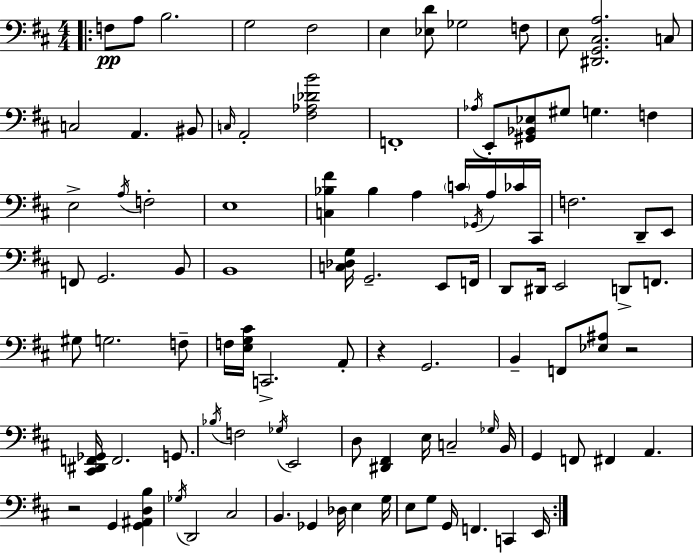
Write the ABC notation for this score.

X:1
T:
M:4/4
L:1/8
K:D clef=bass
|: !pp!=F, A, B,6 | G,4 F,4 | E,2 [_E,D] _G,4 =F, | E, [^D,,G,,C,A,]6 =C, |
=C,4 A,,3 ^B,, | {=C,/2} .A,,4 [F,_A,_DB]4 | .=F,,8 | {/_A,/2} .E,, [^G,,_B,,_E,] ^G, =G,3 =F,2 |
!accent!E,4 {/A,/2} .=F,4 | E,8 | [=C,_B,F]2 _B,2 A,2 =C/2 {/_G,,/2} A,/2 _C/2 ^C,,/2 | =F,6 !tenuto!D,, E,, |
=F,, G,,6 B,, | B,,8 | [=C,_D,G,]/2 !tenuto!G,,6 E,, =F,,/2 | D,, ^D,,/2 E,,4 !accent!=D,, =F,,3/2 |
^G, =G,6 !tenuto!=F, | =F,/2 [E,G,C]/2 !accent!=C,,6 .A,, | z2 G,,6 | !tenuto!B,,2 =F,, [_E,^A,] z4 |
[C,,^D,,=F,,_G,,]/2 =F,,6 =G,,3/2 | {/_B,/2} =F,4 {/_G,/2} E,,4 | D, [^D,,F,,]2 E,/2 !tenuto!=C,4 {_G,/2} B,,/2 | G,,2 =F,, ^F,,2 A,,3 |
z4 G,,2 [G,,^A,,D,B,]2 | {/_G,/2} D,,4 C,4 | B,,3 _G,,2 _D,/2 E,2 =G,/2 | E, G, G,,/2 =F,,3 =C,,2 E,,/2 :|